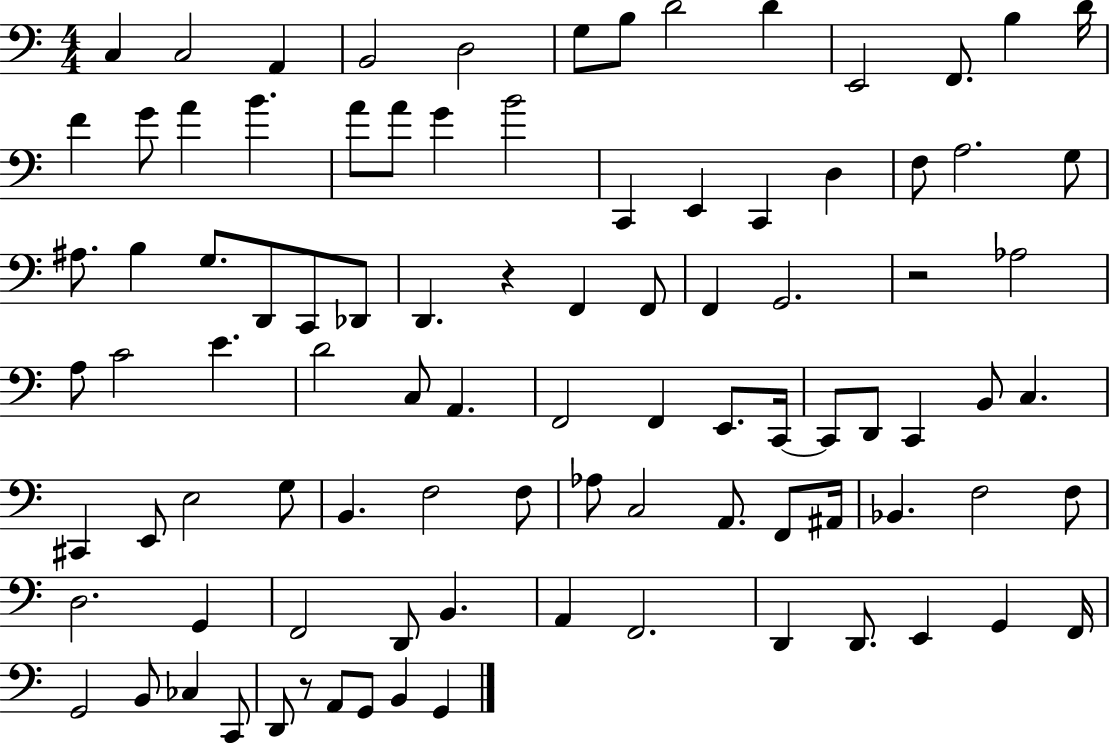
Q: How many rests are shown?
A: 3